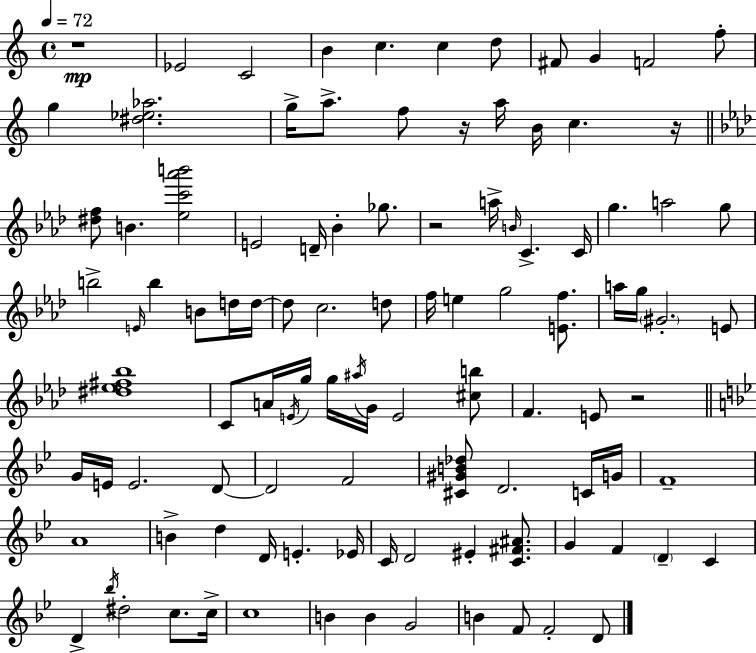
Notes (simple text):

R/w Eb4/h C4/h B4/q C5/q. C5/q D5/e F#4/e G4/q F4/h F5/e G5/q [D#5,Eb5,Ab5]/h. G5/s A5/e. F5/e R/s A5/s B4/s C5/q. R/s [D#5,F5]/e B4/q. [Eb5,C6,Ab6,B6]/h E4/h D4/s Bb4/q Gb5/e. R/h A5/s {B4/s} C4/q. C4/s G5/q. A5/h G5/e B5/h {E4/s} B5/q B4/e D5/s D5/s D5/e C5/h. D5/e F5/s E5/q G5/h [E4,F5]/e. A5/s G5/s G#4/h. E4/e [D#5,Eb5,F#5,Bb5]/w C4/e A4/s {E4/s} G5/s G5/s {A#5/s} G4/s E4/h [C#5,B5]/e F4/q. E4/e R/h G4/s E4/s E4/h. D4/e D4/h F4/h [C#4,G#4,B4,Db5]/e D4/h. C4/s G4/s F4/w A4/w B4/q D5/q D4/s E4/q. Eb4/s C4/s D4/h E#4/q [C4,F#4,A#4]/e. G4/q F4/q D4/q C4/q D4/q {Bb5/s} D#5/h C5/e. C5/s C5/w B4/q B4/q G4/h B4/q F4/e F4/h D4/e